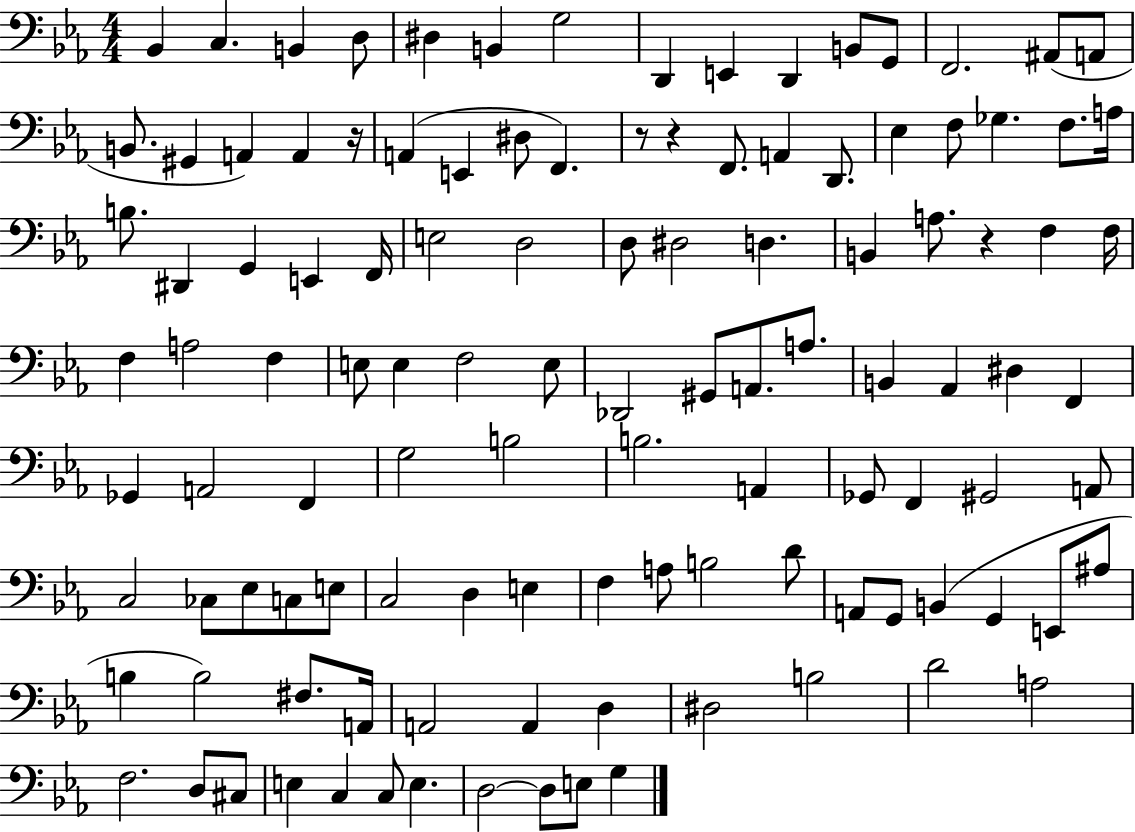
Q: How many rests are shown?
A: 4